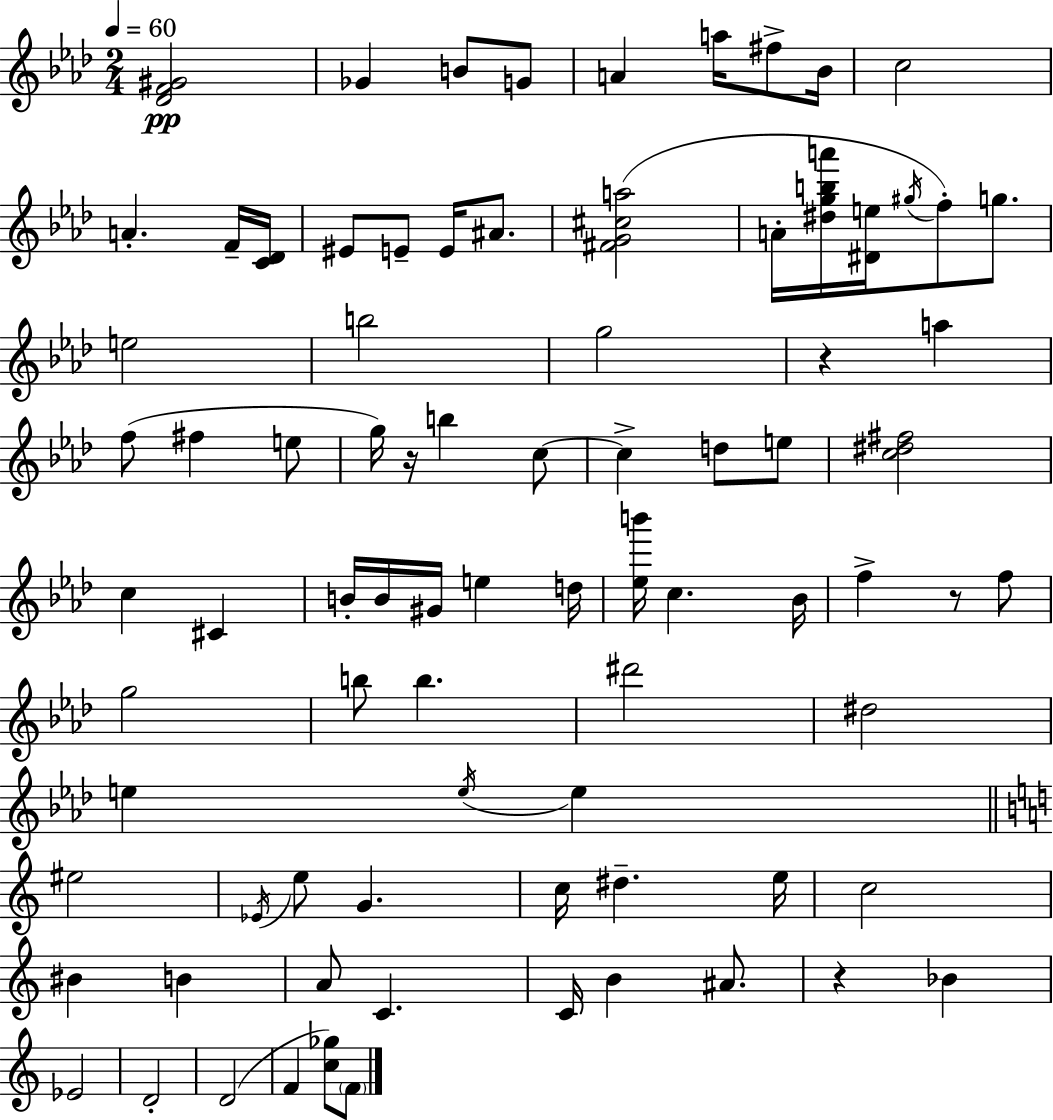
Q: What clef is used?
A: treble